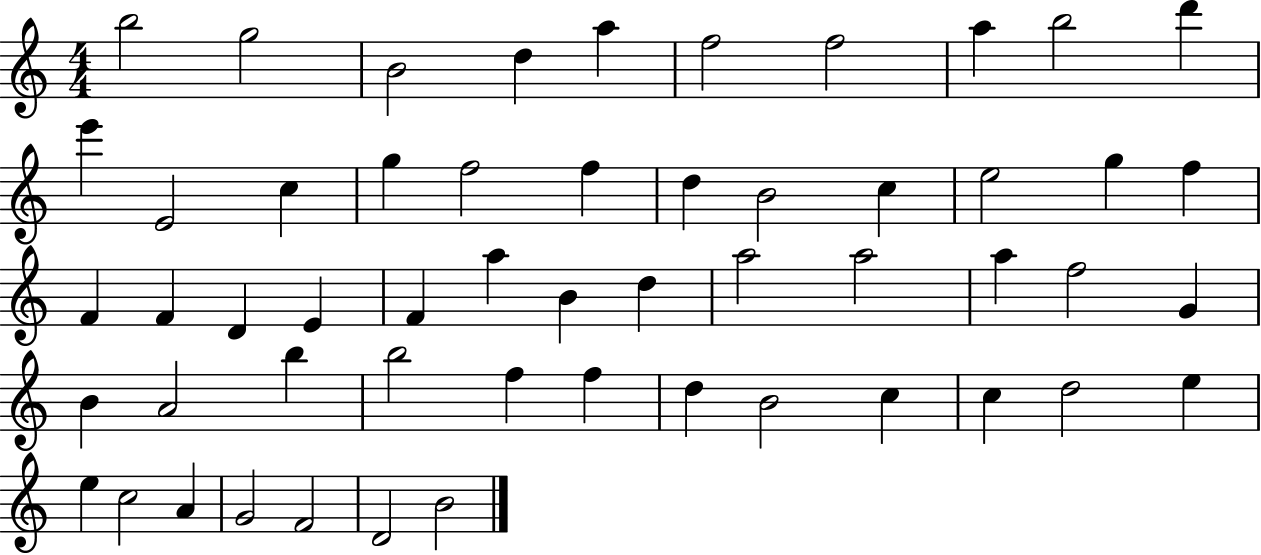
B5/h G5/h B4/h D5/q A5/q F5/h F5/h A5/q B5/h D6/q E6/q E4/h C5/q G5/q F5/h F5/q D5/q B4/h C5/q E5/h G5/q F5/q F4/q F4/q D4/q E4/q F4/q A5/q B4/q D5/q A5/h A5/h A5/q F5/h G4/q B4/q A4/h B5/q B5/h F5/q F5/q D5/q B4/h C5/q C5/q D5/h E5/q E5/q C5/h A4/q G4/h F4/h D4/h B4/h